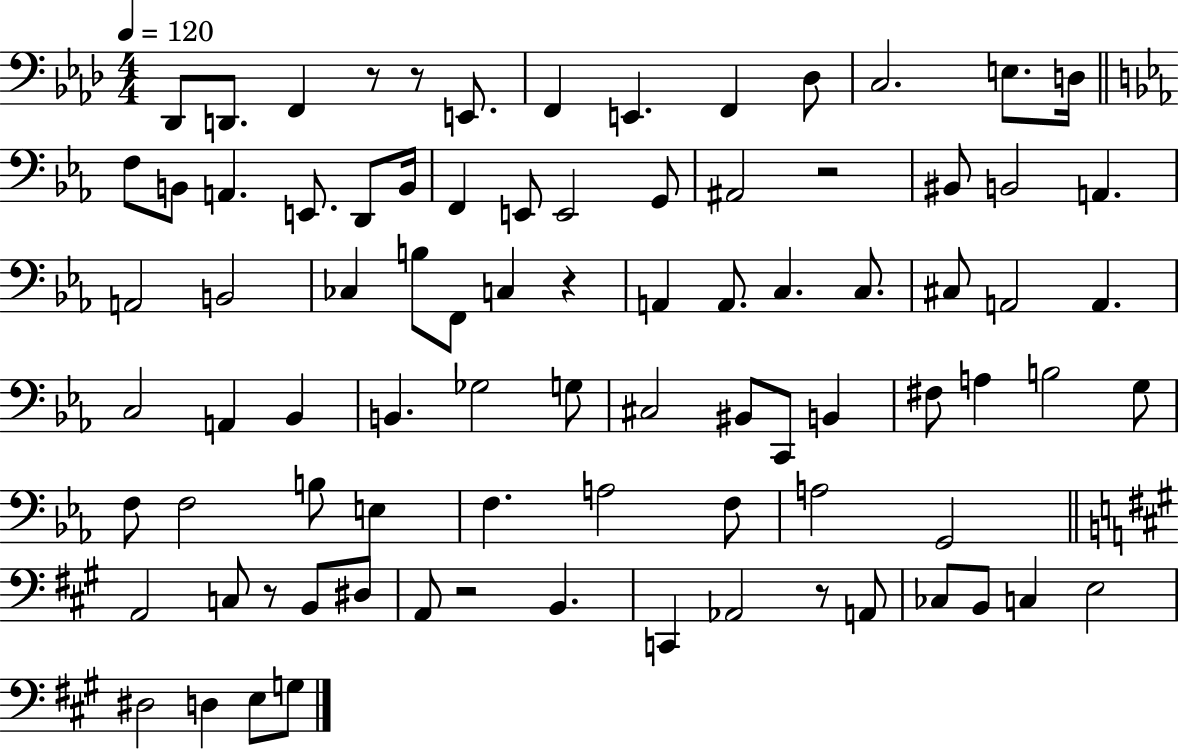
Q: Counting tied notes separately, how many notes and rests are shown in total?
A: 85